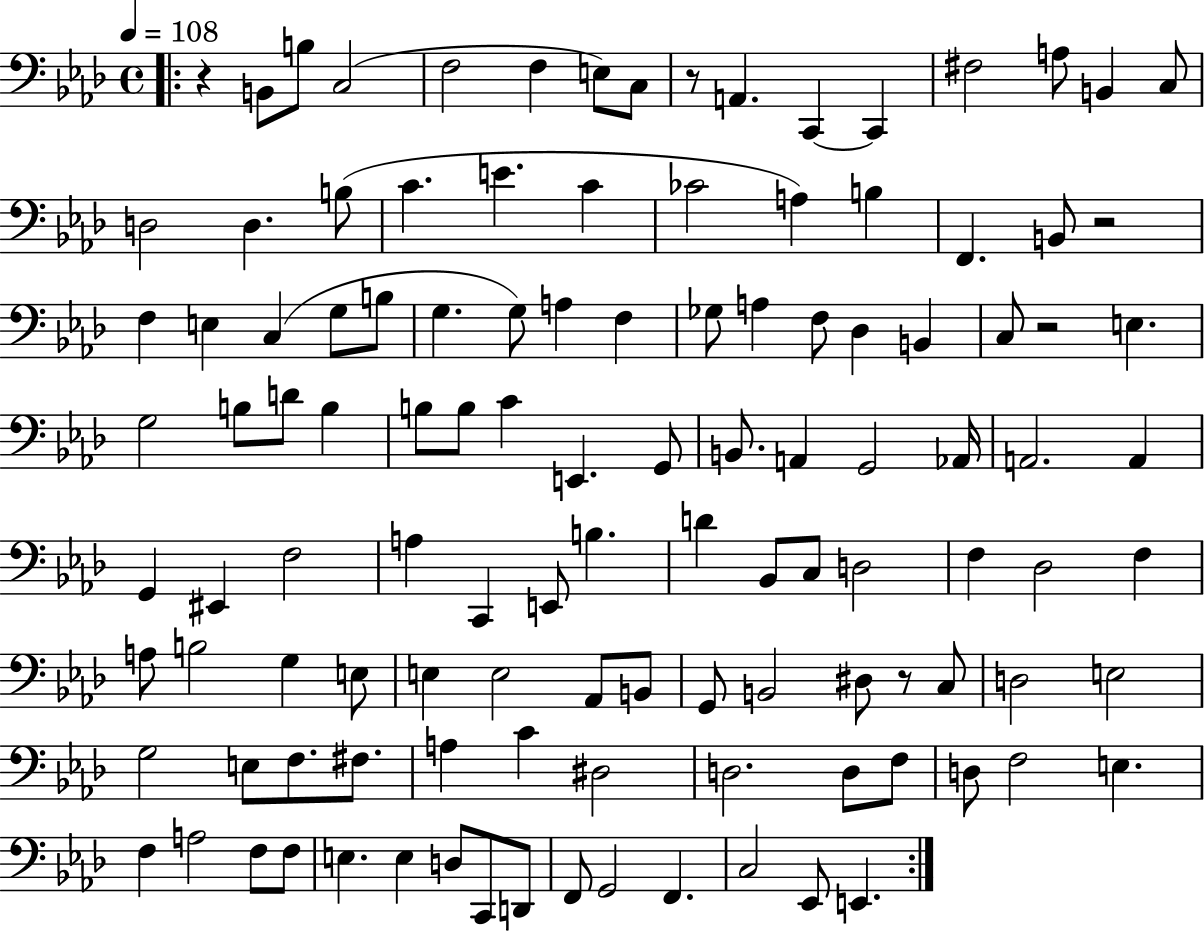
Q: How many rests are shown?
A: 5